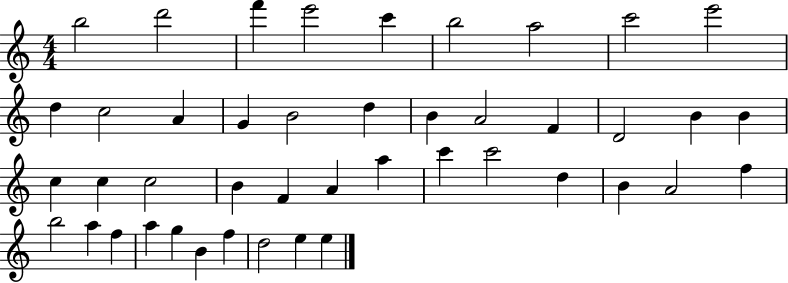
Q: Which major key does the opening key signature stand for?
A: C major